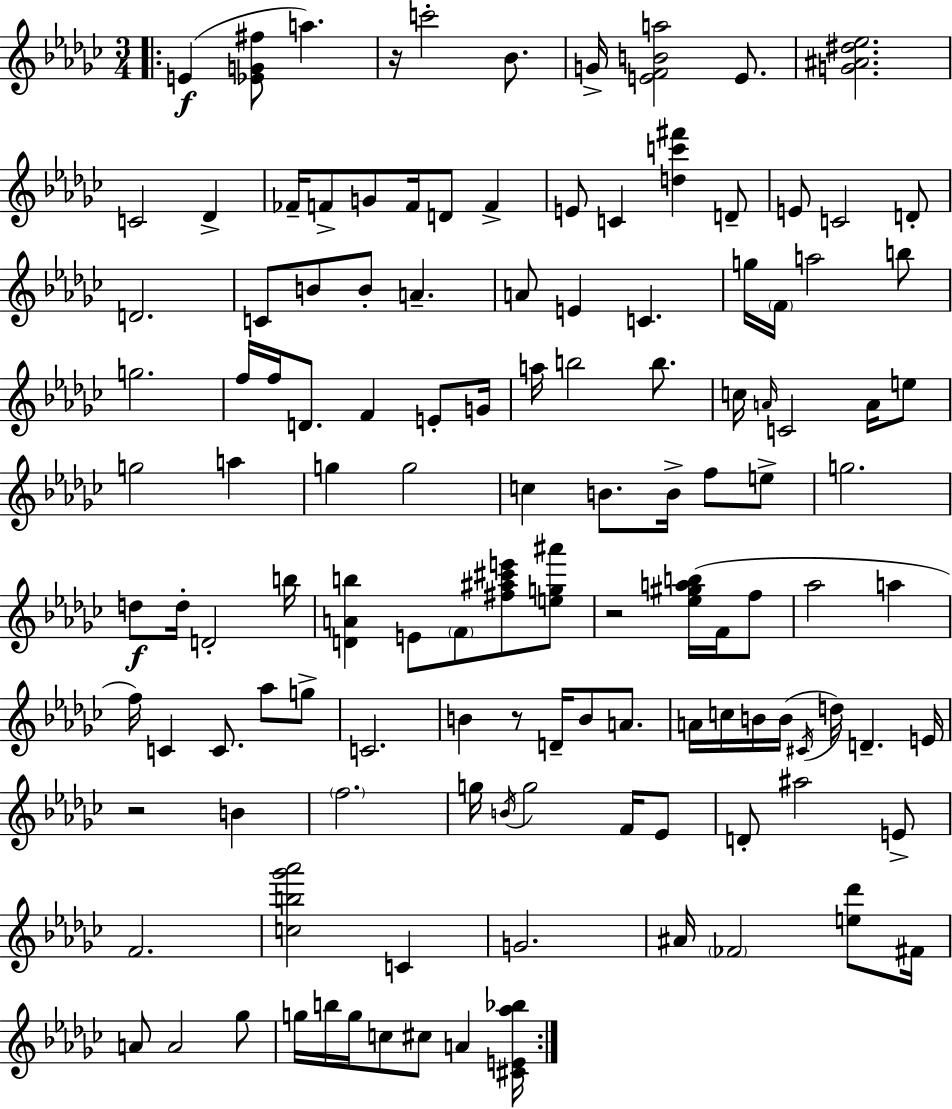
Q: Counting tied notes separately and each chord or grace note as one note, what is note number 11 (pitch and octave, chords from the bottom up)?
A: Db4